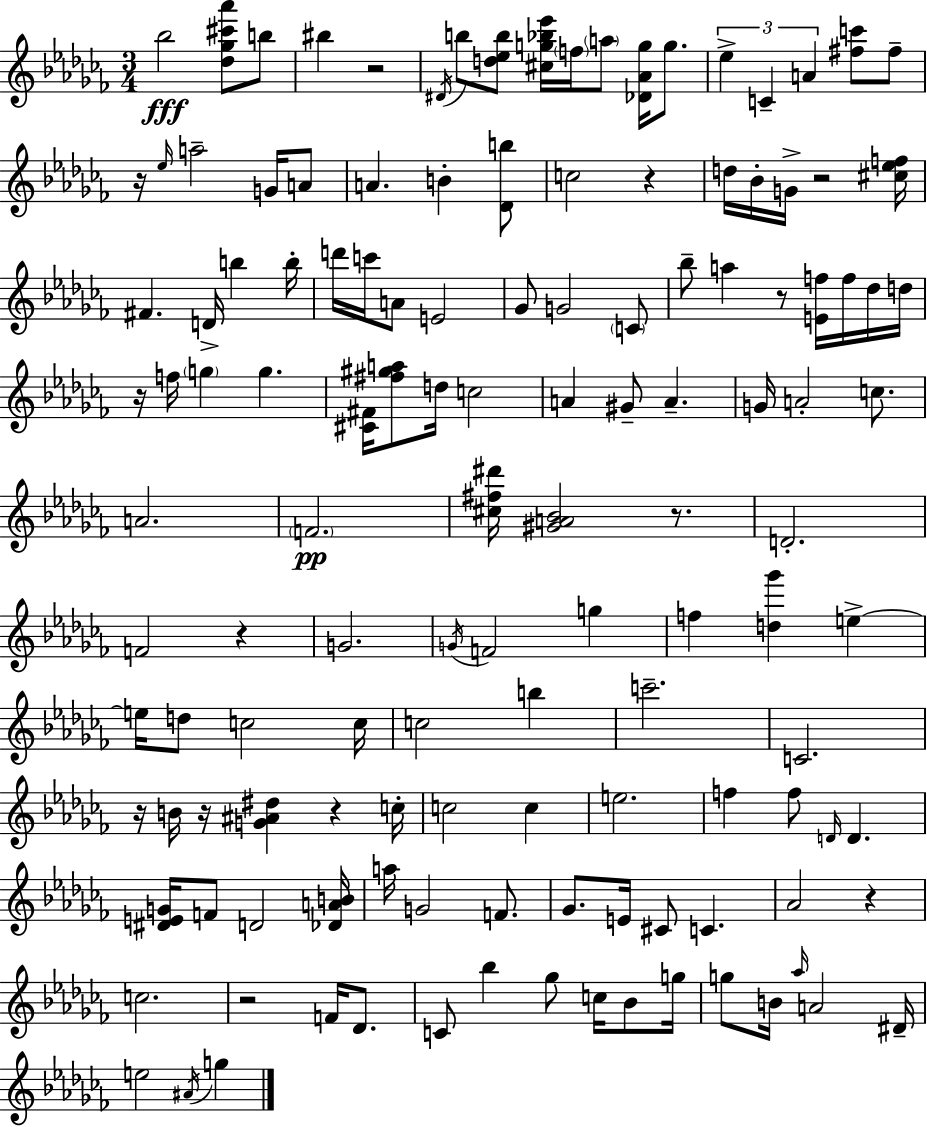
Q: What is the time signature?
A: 3/4